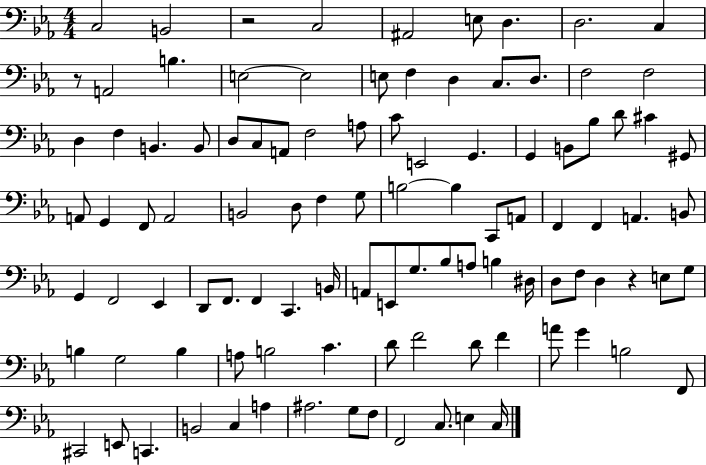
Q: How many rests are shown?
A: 3